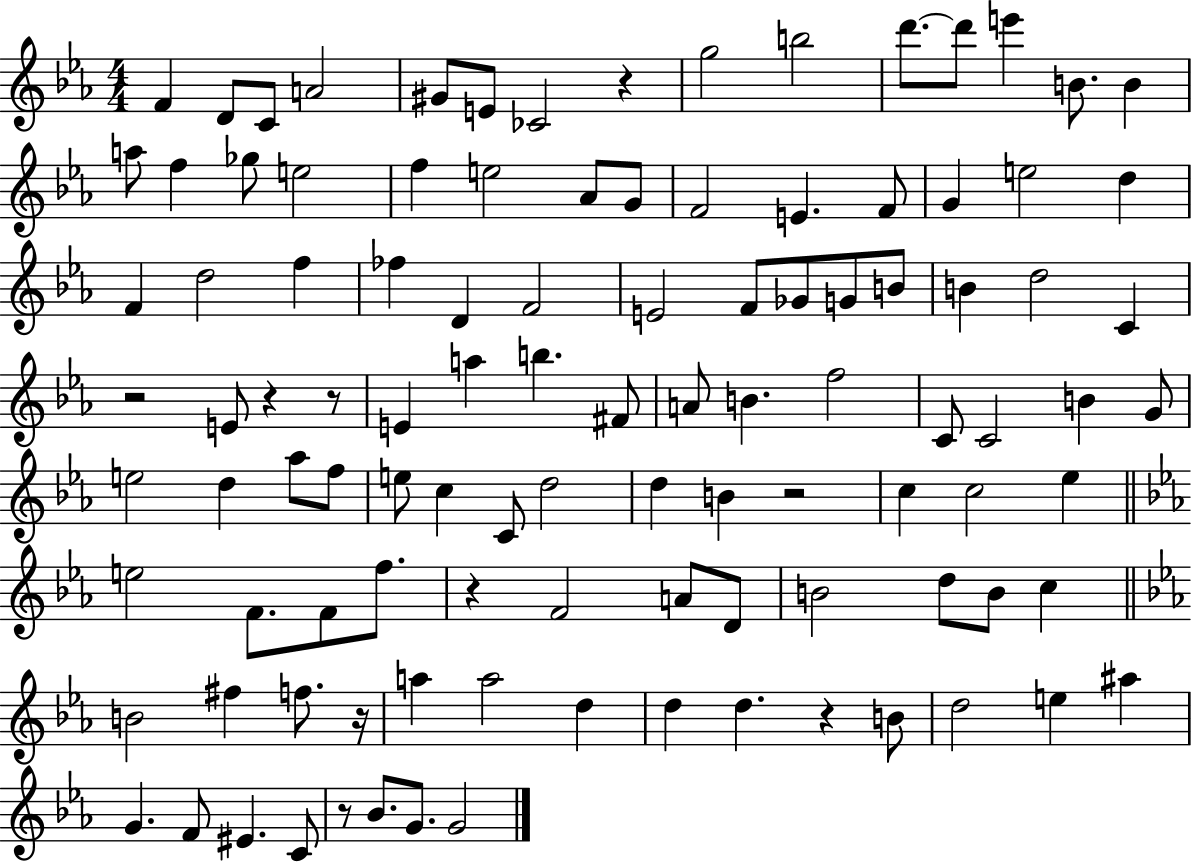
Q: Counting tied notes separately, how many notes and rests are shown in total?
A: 106